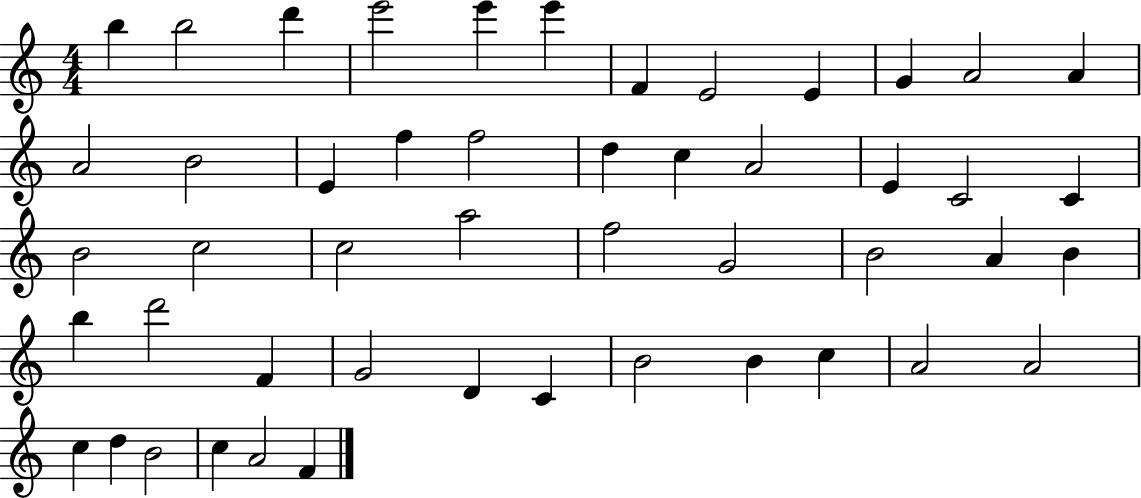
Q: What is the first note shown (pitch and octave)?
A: B5